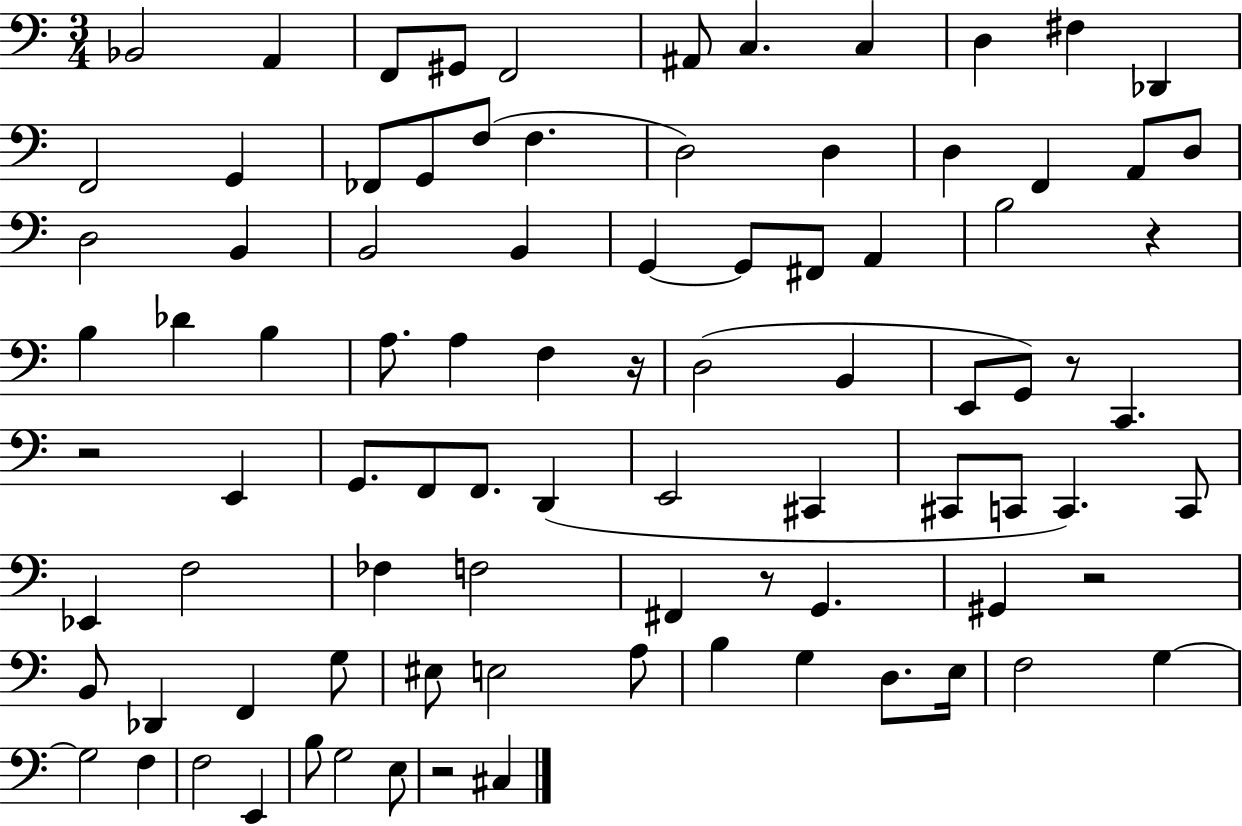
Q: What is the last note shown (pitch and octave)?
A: C#3